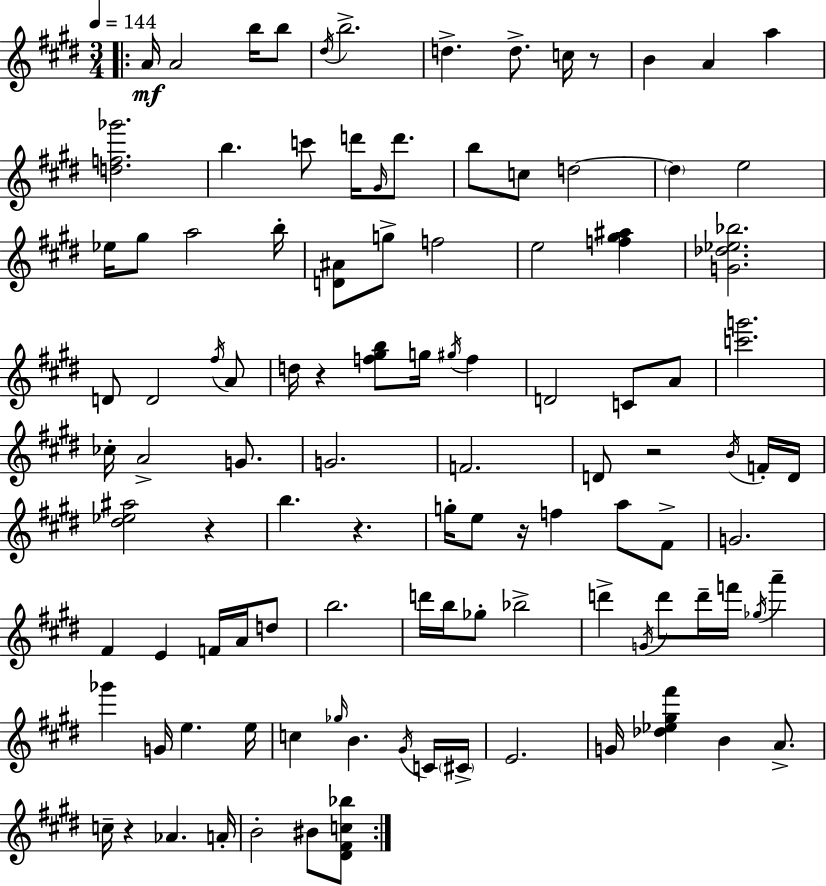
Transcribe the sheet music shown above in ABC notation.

X:1
T:
M:3/4
L:1/8
Q:1/4=144
K:E
|: !mf!A/2 A4 b/2 b | {/d/2} !accent!b6 | !accent!=d3 !accent!=d3/2 =c/2 z | B2 A2 a2 |
[=d=f_g']6 | b3 =c' =d'/2 {G/2} =d'3/2 | b =c =d4- | =d2 e4 |
_e/2 g a4 .b/2 | [=D^A] !accent!=g =f4 | e4 [=fg^a]2 | [=G_d_e_b]6 |
=D =D4 {/f/2} A | =d/2 z2 [=fgb] =g/2 {/^g/2} =f2 | =D4 =C A | [=c'=g']6 |
._c/2 !accent!A4 =G3/2 | =G6 | =F6 | =D z4 {/B/2} .=F/2 =D/2 |
[d_e^a]4 z2 | b3 z3 | .=g/2 e z/2 =f2 a !accent!^F | =G6 |
F2 E2 =F/2 A/2 =d | b6 | =d'/2 b/2 ._g !accent!_b4 | !accent!=d'2 {/=G/2} =d' !tenuto!=d'/2 =f'/2 {/_g/2} !tenuto!a'2 |
_g'2 =G/2 e3 e/2 | =c2 {_g/2} B3 {/^G/2} =C/2 !accent!^C/2 | E6 | =G/2 [_d_e^gf']2 B2 !accent!A3/2 |
!tenuto!=c/2 z2 _A3 .=A/2 | .B4 ^B [DF=c_b] :|